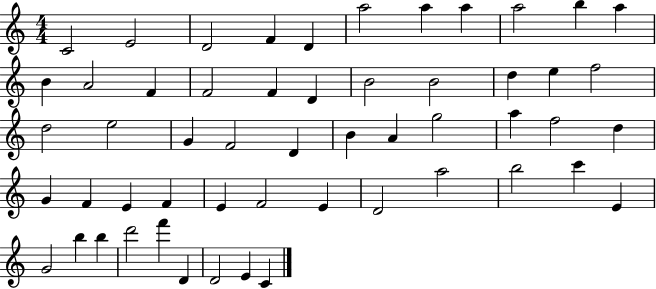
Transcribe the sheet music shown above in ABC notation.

X:1
T:
M:4/4
L:1/8
K:C
C4 E4 | D4 F2 D2 | a4 a2 a2 | a4 b2 a2 |
B2 A4 F2 | F4 F2 D2 | B4 B4 | d2 e2 f4 |
d4 e4 | G2 F4 D2 | B2 A2 g4 | a2 f4 d2 |
G2 F2 E2 F2 | E2 F4 E2 | D4 a4 | b4 c'2 E2 |
G4 b2 b2 | d'4 f'2 D2 | D4 E2 C2 |]